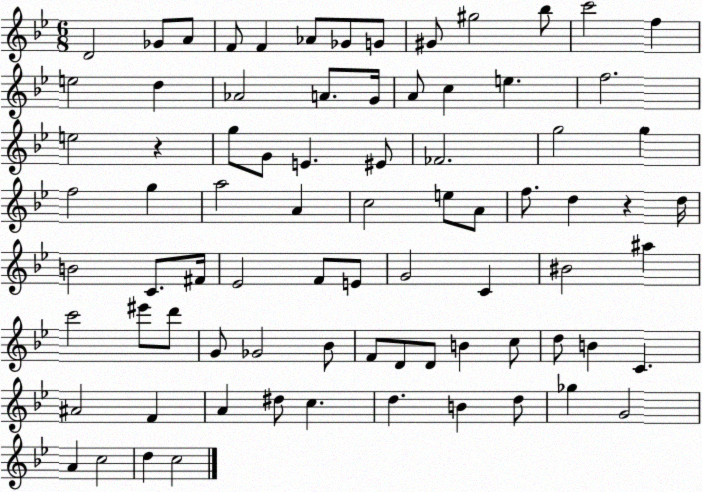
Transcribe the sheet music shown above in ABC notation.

X:1
T:
M:6/8
L:1/8
K:Bb
D4 _G A | F F2 _A _G =G | ^G ^g4 b | c'4 f2 |
=e4 d2 | _A4 =A3/2 G/2 | A c2 =e3 | f6 |
=e4 z2 | g G =E3 ^E | _F6 | g4 g2 |
f4 g2 | a4 A2 | c4 =e A | f3/2 d2 z2 d/2 |
=B4 C3/2 ^F/2 | E4 F =E | G4 C2 | ^B4 ^a2 |
c'4 ^e' d' | G _G4 B | F D D =B2 c | d =B2 C3 |
^A4 F2 | A2 ^d c3 | d3 =B2 d | _g2 =G4 |
A2 c4 | d2 c4 |]